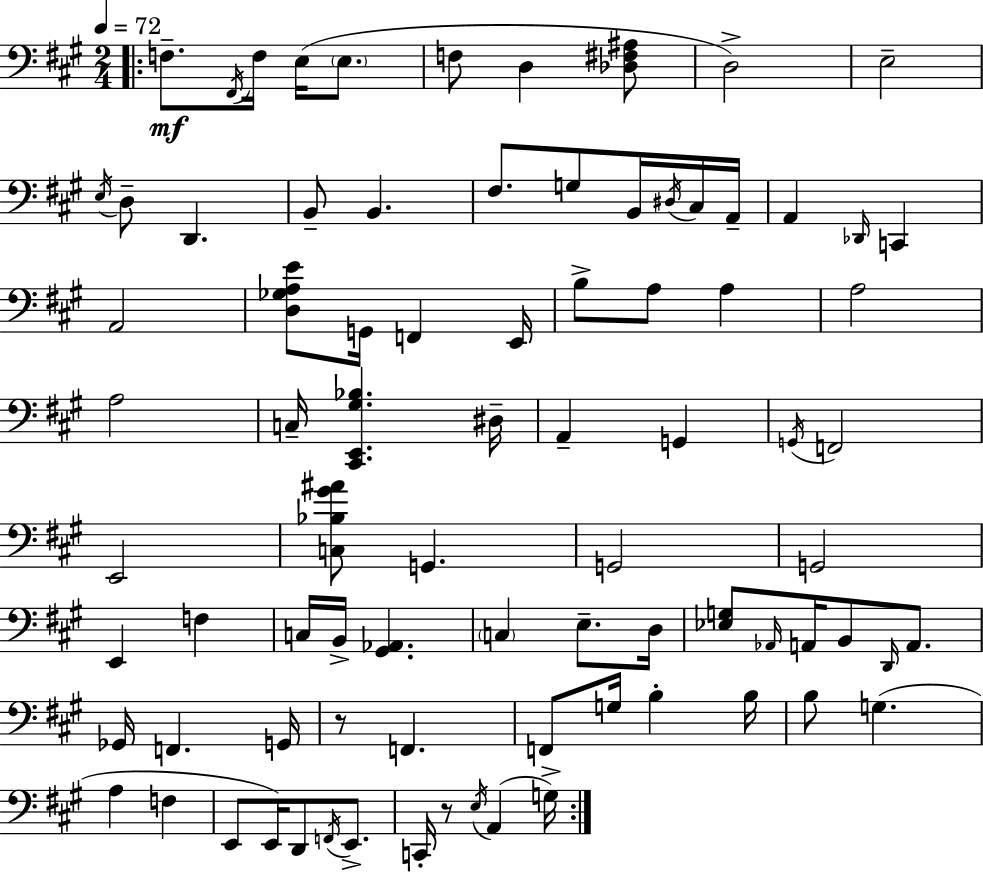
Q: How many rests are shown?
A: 2